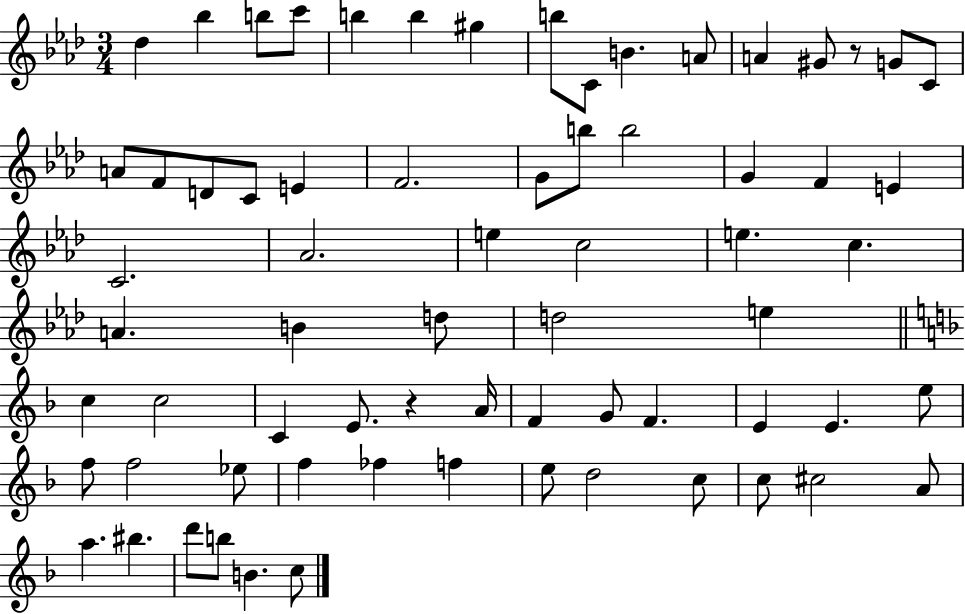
{
  \clef treble
  \numericTimeSignature
  \time 3/4
  \key aes \major
  des''4 bes''4 b''8 c'''8 | b''4 b''4 gis''4 | b''8 c'8 b'4. a'8 | a'4 gis'8 r8 g'8 c'8 | \break a'8 f'8 d'8 c'8 e'4 | f'2. | g'8 b''8 b''2 | g'4 f'4 e'4 | \break c'2. | aes'2. | e''4 c''2 | e''4. c''4. | \break a'4. b'4 d''8 | d''2 e''4 | \bar "||" \break \key d \minor c''4 c''2 | c'4 e'8. r4 a'16 | f'4 g'8 f'4. | e'4 e'4. e''8 | \break f''8 f''2 ees''8 | f''4 fes''4 f''4 | e''8 d''2 c''8 | c''8 cis''2 a'8 | \break a''4. bis''4. | d'''8 b''8 b'4. c''8 | \bar "|."
}